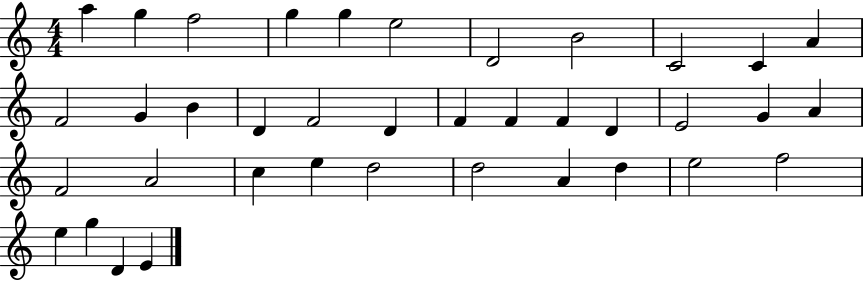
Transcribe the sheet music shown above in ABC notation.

X:1
T:
M:4/4
L:1/8
K:C
a2 g2 f4 | g2 g2 e4 | D4 B4 | C4 C2 A2 |
F4 G2 B2 | D2 F4 D2 | F2 F2 F2 D2 | E4 G2 A2 |
F4 A4 | c2 e2 d4 | d4 A2 d2 | e4 f4 |
e2 g2 D2 E2 |]